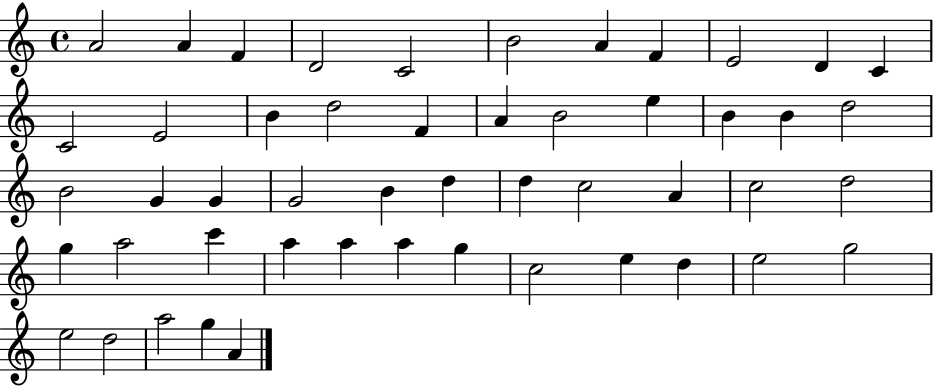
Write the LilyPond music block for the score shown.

{
  \clef treble
  \time 4/4
  \defaultTimeSignature
  \key c \major
  a'2 a'4 f'4 | d'2 c'2 | b'2 a'4 f'4 | e'2 d'4 c'4 | \break c'2 e'2 | b'4 d''2 f'4 | a'4 b'2 e''4 | b'4 b'4 d''2 | \break b'2 g'4 g'4 | g'2 b'4 d''4 | d''4 c''2 a'4 | c''2 d''2 | \break g''4 a''2 c'''4 | a''4 a''4 a''4 g''4 | c''2 e''4 d''4 | e''2 g''2 | \break e''2 d''2 | a''2 g''4 a'4 | \bar "|."
}